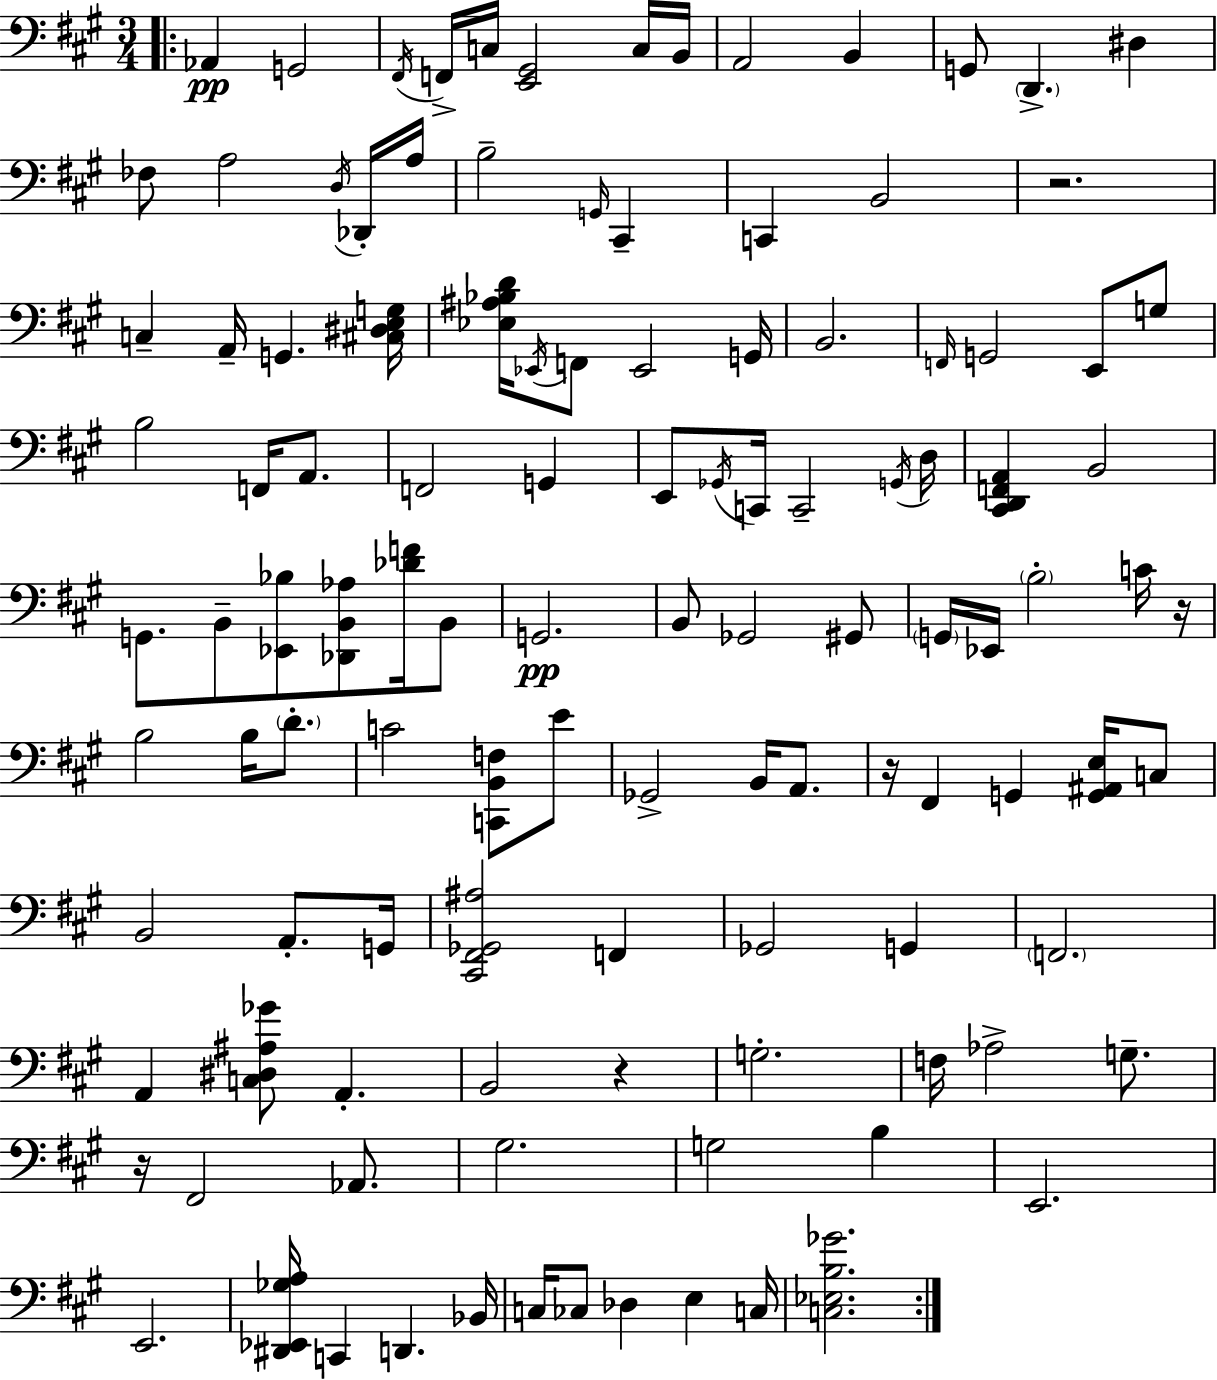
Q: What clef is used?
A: bass